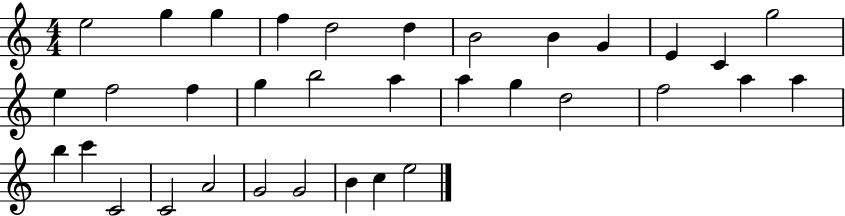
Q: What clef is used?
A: treble